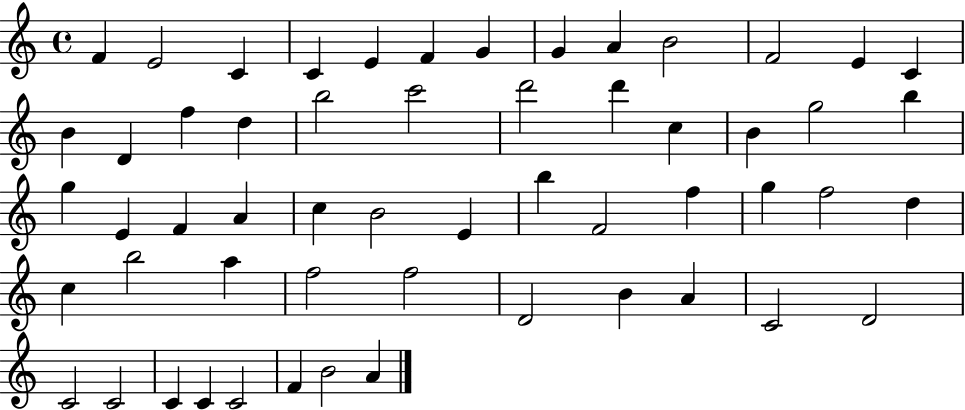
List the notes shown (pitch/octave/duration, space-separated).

F4/q E4/h C4/q C4/q E4/q F4/q G4/q G4/q A4/q B4/h F4/h E4/q C4/q B4/q D4/q F5/q D5/q B5/h C6/h D6/h D6/q C5/q B4/q G5/h B5/q G5/q E4/q F4/q A4/q C5/q B4/h E4/q B5/q F4/h F5/q G5/q F5/h D5/q C5/q B5/h A5/q F5/h F5/h D4/h B4/q A4/q C4/h D4/h C4/h C4/h C4/q C4/q C4/h F4/q B4/h A4/q